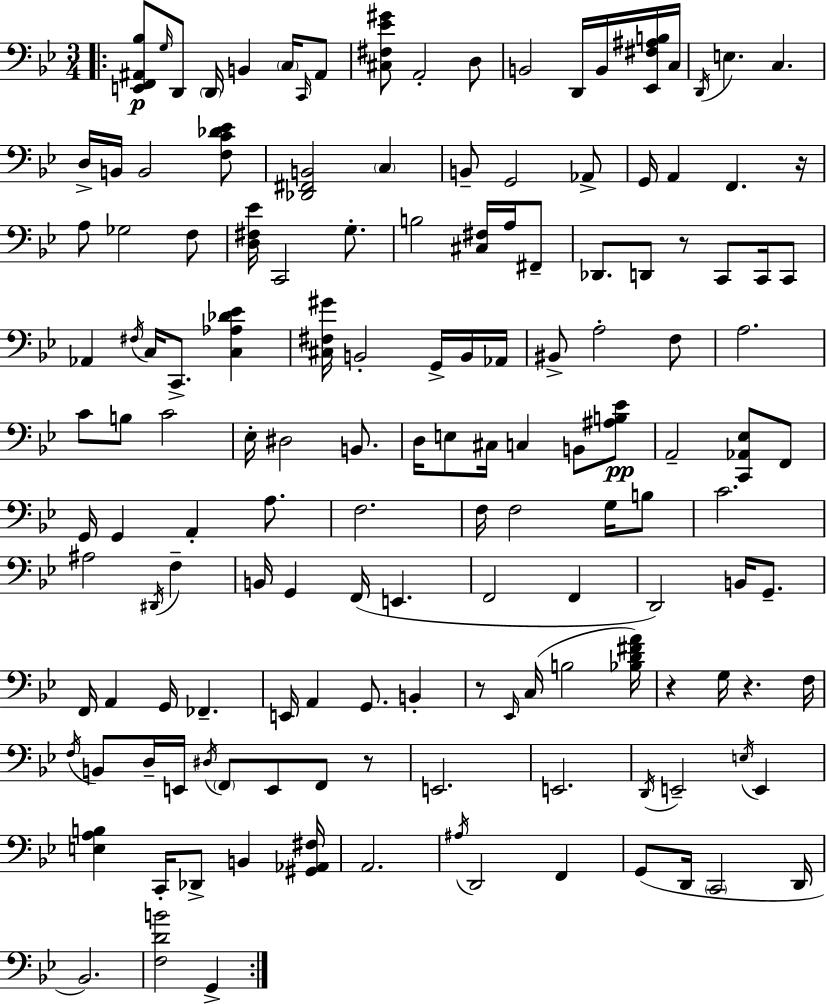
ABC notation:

X:1
T:
M:3/4
L:1/8
K:Bb clef=bass
|: !p![=E,,F,,^A,,B,] {G,/2} D,, D,,/2 =B,,2 C,/2 {C,,/2} ^A,, | [^C,^F,E^G] .A,,4 D, | =B,,4 D,,/2 =B,,/2 [E,,^F,^A,=B,]/2 C,/2 | {/D,,/2} =E,3 C,3 |
!accent!D,/2 =B,,/2 =B,,4 [F,C_DE] | [_D,,^F,,=B,,]4 C,2 | !tenuto!=B,, G,,4 !accent!_A,, | G,,/2 A,,2 F,,3 z/2 |
A, _G,4 F, | [D,^F,E]/2 C,,4 .G,3/2 | =B,4 [^C,^F,]/2 A,/2 !tenuto!^F,, | _D,,3/2 =D,, z C,, C,,/2 C,, |
_A,,2 {/^F,/2} C,/2 !accent!C,,3/2 [C,_A,_DE]2 | [^C,^F,^G]/2 .=B,,4 !accent!=G,,/2 =B,,/2 _A,,/2 | !accent!^B,, .A,4 F, | A,6 |
C =B, C4 | .E,/2 ^D,4 =B,,3/2 | D,/2 =E, ^C,/2 =C,2 =B,, !pp![^A,=B,_E] | !tenuto!A,,4 [C,,_A,,E,] F,, |
G,,/2 G,,2 .A,,2 A,3/2 | F,6 | F,/2 F,4 G,/2 =B, | C6 |
^A,4 {/^D,,/2} !tenuto!F,2 | =B,,/2 G,,2 (F,,/2 =E,,3 | F,,4 F,,2 | D,,4) =B,,/2 !tenuto!G,,3/2 |
F,,/2 A,,2 G,,/2 !tenuto!_F,,3 | =E,,/2 A,,2 G,,3/2 .=B,,2 | z {E,,/2} (C,/2 =B,4 [_B,D^FA]/2) | z2 G,/2 z3 F,/2 |
{/F,/2} =B,, !tenuto!D,/2 =E,,/2 {/^D,/2} F,, =E,, F,, z | =E,,6 | =E,,6 | {/D,,/2} !tenuto!=E,,4 {/=E,/2} =E,,2 |
[=E,A,=B,]2 .C,,/2 !accent!_D,, =B,,2 [^G,,_A,,^F,]/2 | A,,6 | {/^A,/2} D,,4 F,,2 | (G,, D,,/2 C,,4 D,,/2 |
B,,6) | [F,D=B]4 !accent!G,,2 :|